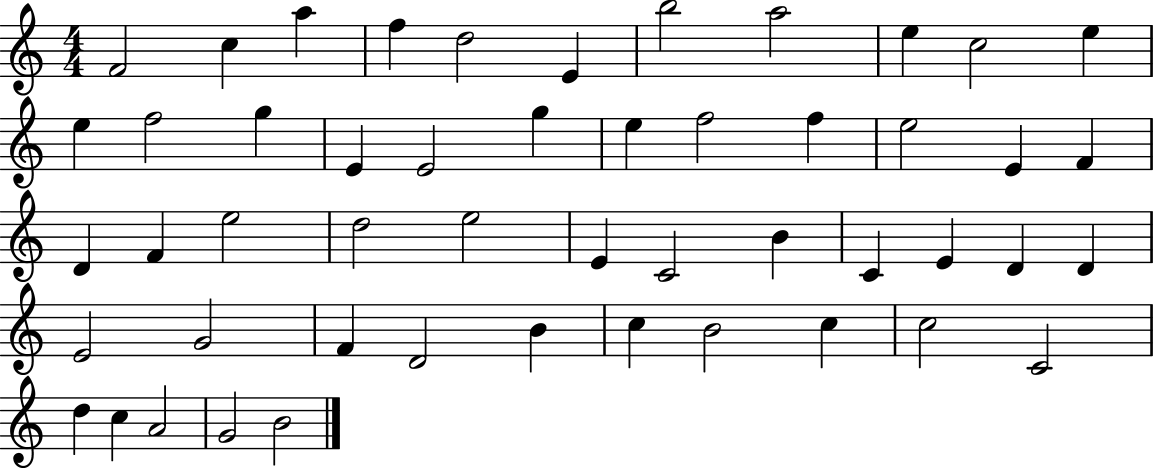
{
  \clef treble
  \numericTimeSignature
  \time 4/4
  \key c \major
  f'2 c''4 a''4 | f''4 d''2 e'4 | b''2 a''2 | e''4 c''2 e''4 | \break e''4 f''2 g''4 | e'4 e'2 g''4 | e''4 f''2 f''4 | e''2 e'4 f'4 | \break d'4 f'4 e''2 | d''2 e''2 | e'4 c'2 b'4 | c'4 e'4 d'4 d'4 | \break e'2 g'2 | f'4 d'2 b'4 | c''4 b'2 c''4 | c''2 c'2 | \break d''4 c''4 a'2 | g'2 b'2 | \bar "|."
}